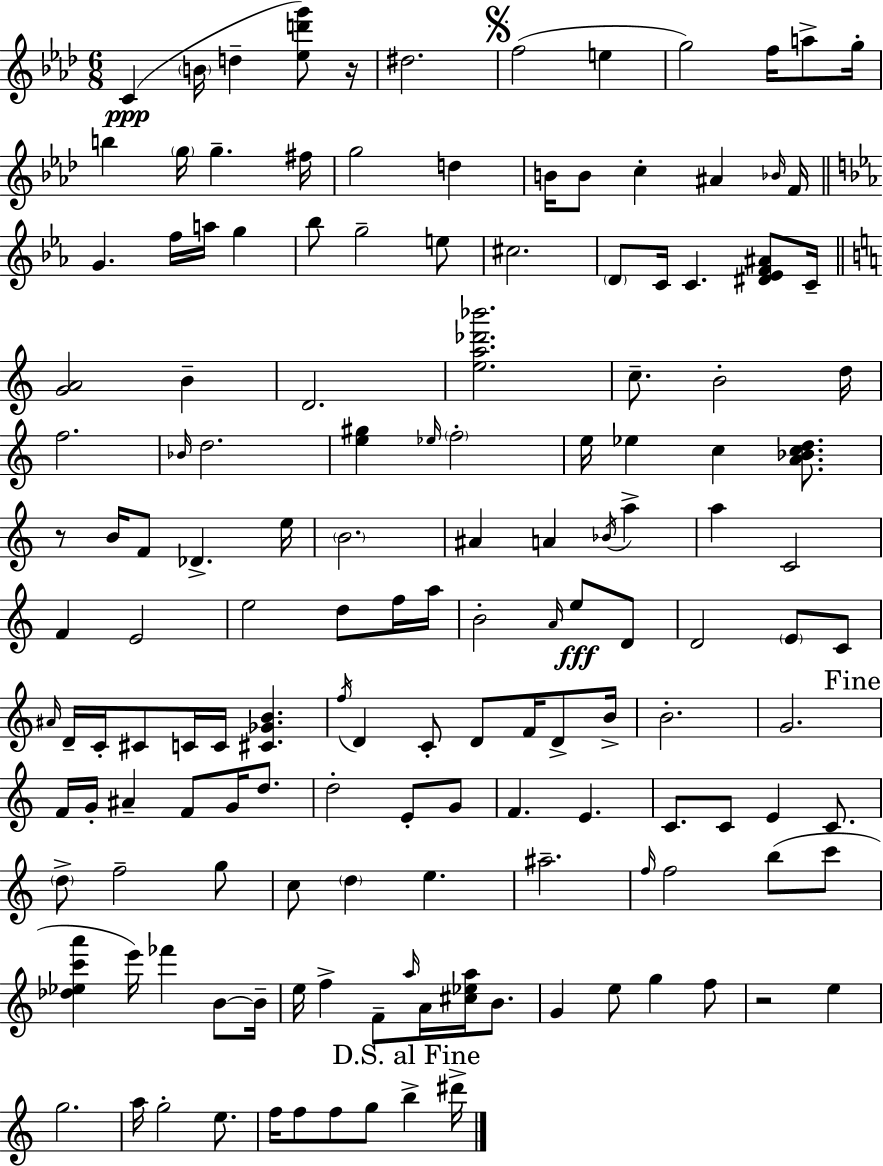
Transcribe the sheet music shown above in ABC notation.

X:1
T:
M:6/8
L:1/8
K:Fm
(!ppp!C2 =B/2 !tenuto!=d2 [e=d'g']) z/2 | ^d6 !segno!| (f4 =e2 | g4) f/2 !accent!=a .g/2 |
=b2 g/2 !tenuto!g3 ^f/2 | g4 =d2 | =B/2 =B .c2 ^A2 {_B/2} F/2 ||
K:Cm
G3 f/2 =a/2 g2 | b !tenuto!g4 =e | ^c6 | D C/2 C3 [^DEF^A] !tenuto!C/2 ||
K:C
[GA]4 !tenuto!B2 | D6 | [ea_d'_b']6 | !tenuto!c3/2 .B4 d/2 |
f6 | {_B/2} d6 | [e^g]2 {_e/2} .f4 | e/2 _e2 c2 [A_Bcd]3/2 |
z B/2 F !accent!_D3 e/2 | B6 | ^A2 =A2 {/_B/2} !accent!=a2 | a2 C4 |
F2 E4 | e4 d f/2 a/2 | .B4 {A/2} !fff!e D | D4 E C |
{^A/2} !tenuto!D/2 .C/2 ^C =C/2 =C/2 [^C_GB]3 | {/f/2} D2 .C D F/2 !accent!D !accent!B/2 | .B6 | G6 "^Fine"|
F/2 .G/2 !tenuto!^A2 F G/2 d3/2 | .d4 .E G | F3 E3 | C3/2 C E2 C3/2 |
!accent!d !tenuto!f4 g | c d2 e3 | !tenuto!^a6 | {f/2} f4 (b c' |
[_d_ec'a']2 =e'/2) _f'2 B- !tenuto!B/2 | e/2 !accent!f2 !tenuto!F {a/2} A/2 [^c_ea]/2 B3/2 | G2 e g2 f | z4 e2 |
g6 | a/2 .g4 e3/2 | f/2 f f g !accent!b2 !accent!^d'/2 "^D.S. al Fine"|]